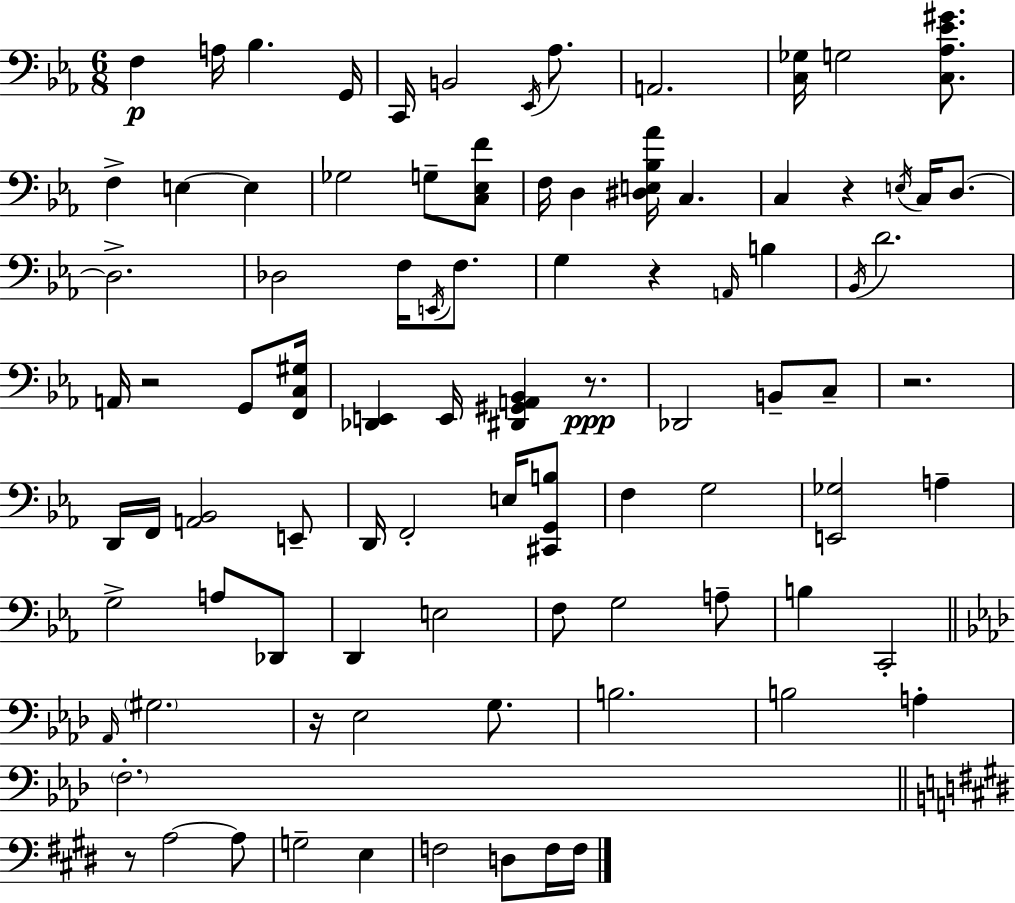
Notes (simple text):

F3/q A3/s Bb3/q. G2/s C2/s B2/h {Eb2/s} Ab3/e. A2/h. [C3,Gb3]/s G3/h [C3,Ab3,Eb4,G#4]/e. F3/q E3/q E3/q Gb3/h G3/e [C3,Eb3,F4]/e F3/s D3/q [D#3,E3,Bb3,Ab4]/s C3/q. C3/q R/q {E3/s} C3/s D3/e. D3/h. Db3/h F3/s {E2/s} F3/e. G3/q R/q {A2/s} B3/q {Bb2/s} D4/h. A2/s R/h G2/e [F2,C3,G#3]/s [Db2,E2]/q E2/s [D#2,G#2,A2,Bb2]/q R/e. Db2/h B2/e C3/e R/h. D2/s F2/s [A2,Bb2]/h E2/e D2/s F2/h E3/s [C#2,G2,B3]/e F3/q G3/h [E2,Gb3]/h A3/q G3/h A3/e Db2/e D2/q E3/h F3/e G3/h A3/e B3/q C2/h {Ab2/s} G#3/h. R/s Eb3/h G3/e. B3/h. B3/h A3/q F3/h. R/e A3/h A3/e G3/h E3/q F3/h D3/e F3/s F3/s